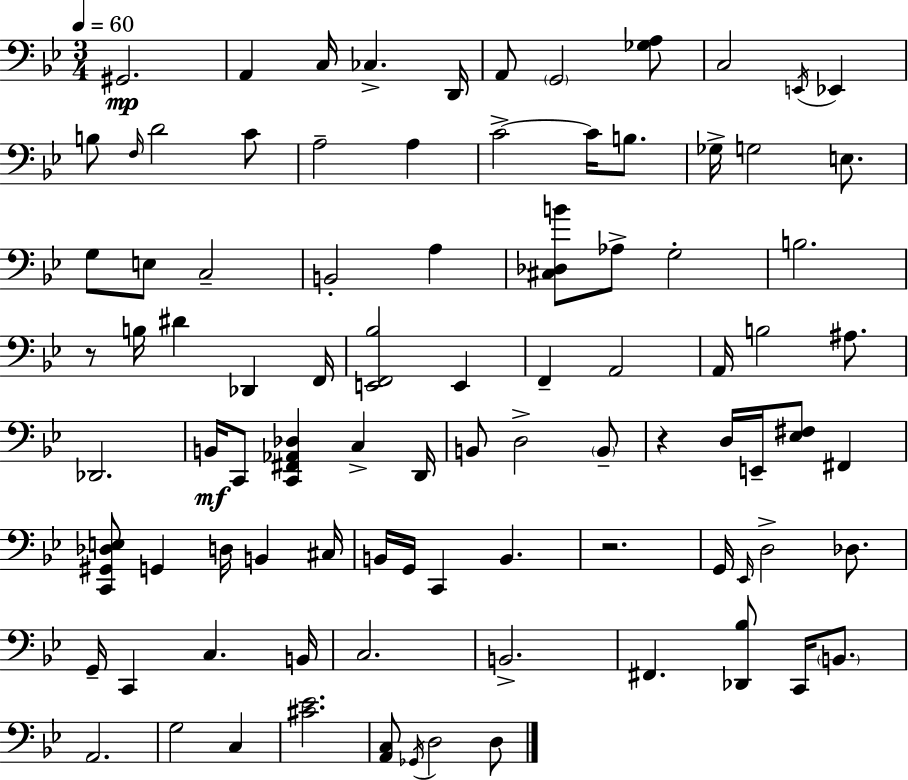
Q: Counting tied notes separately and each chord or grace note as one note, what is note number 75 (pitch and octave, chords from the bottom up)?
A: B2